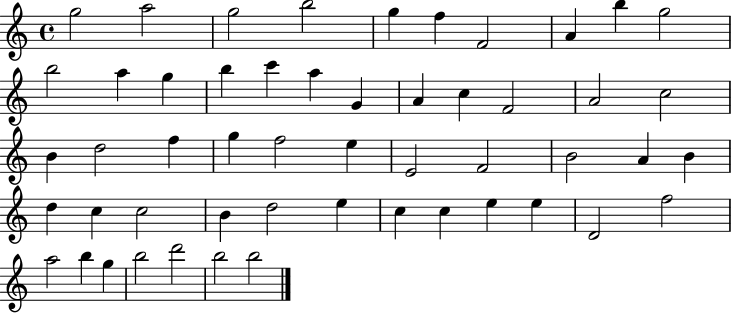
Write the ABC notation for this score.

X:1
T:
M:C
L:1/8
K:C
g4 a4 | g4 b4 | g2 f2 F4 | A2 b2 g4 |
b4 a2 g2 | b2 c'2 a2 G2 | A2 c2 F4 | A4 c4 |
B2 d4 f2 | g2 f4 e2 | E4 F4 | B4 A2 B2 |
d2 c2 c4 | B2 d4 e2 | c2 c2 e2 e2 | D4 f4 |
a4 b2 g2 | b4 d'4 | b4 b4 |]